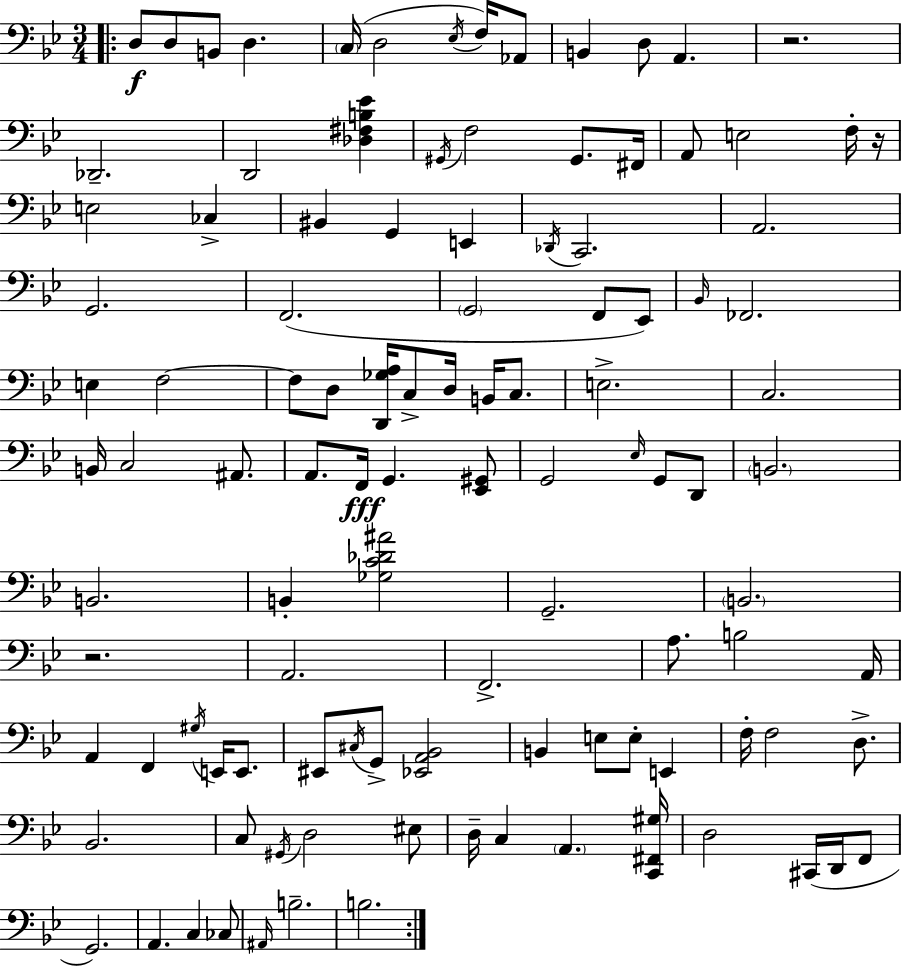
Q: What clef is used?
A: bass